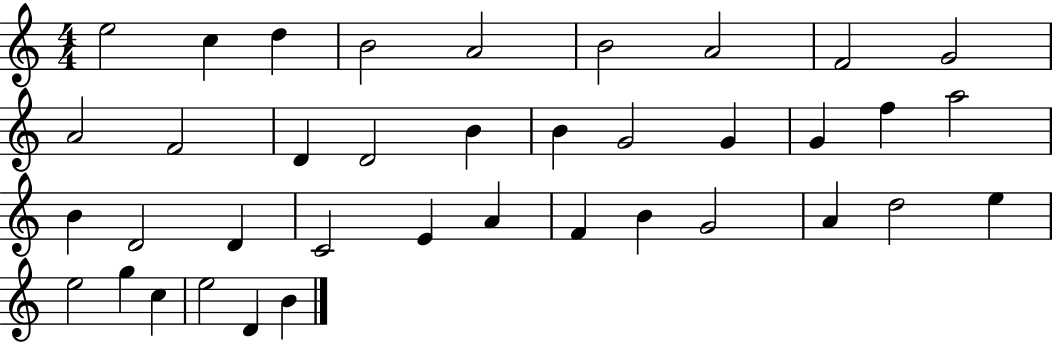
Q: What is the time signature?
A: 4/4